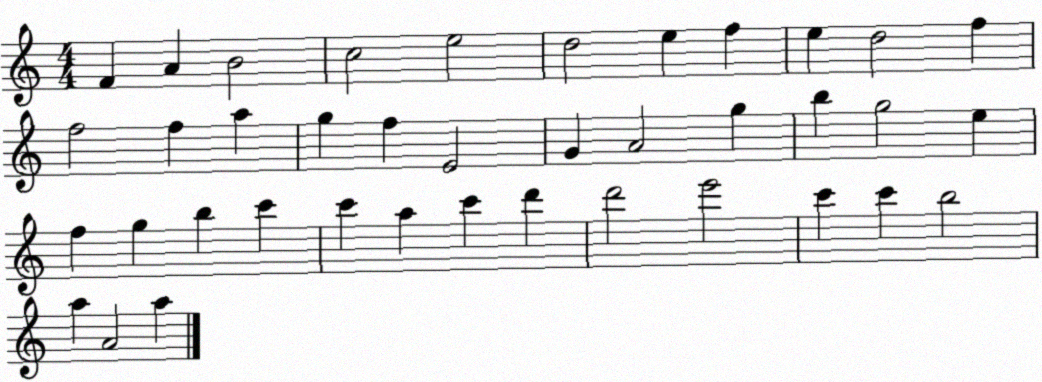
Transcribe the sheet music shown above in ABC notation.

X:1
T:
M:4/4
L:1/8
K:C
F2 A2 B4 | c4 e4 | d4 e2 f2 | e2 d4 f2 |
f4 f2 a2 | g2 f2 E4 | G2 A4 g2 | b2 g4 e2 |
f2 g2 b2 c'2 | c'2 a2 c'2 d'2 | d'4 e'4 | c'2 c'2 b4 |
a2 A4 a2 |]